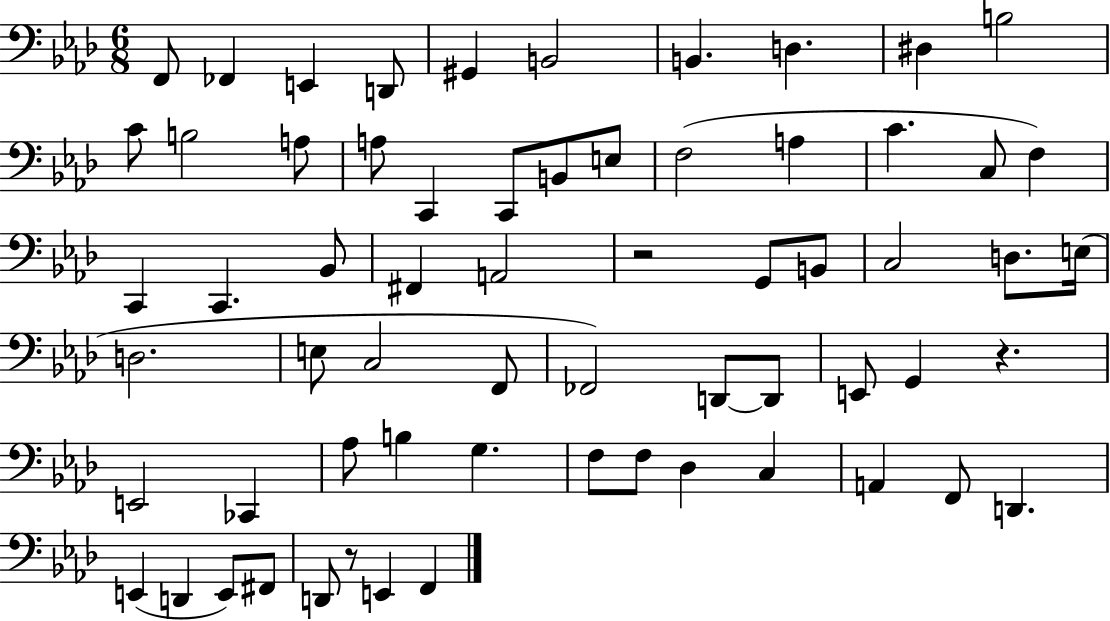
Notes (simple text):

F2/e Fb2/q E2/q D2/e G#2/q B2/h B2/q. D3/q. D#3/q B3/h C4/e B3/h A3/e A3/e C2/q C2/e B2/e E3/e F3/h A3/q C4/q. C3/e F3/q C2/q C2/q. Bb2/e F#2/q A2/h R/h G2/e B2/e C3/h D3/e. E3/s D3/h. E3/e C3/h F2/e Fb2/h D2/e D2/e E2/e G2/q R/q. E2/h Cb2/q Ab3/e B3/q G3/q. F3/e F3/e Db3/q C3/q A2/q F2/e D2/q. E2/q D2/q E2/e F#2/e D2/e R/e E2/q F2/q